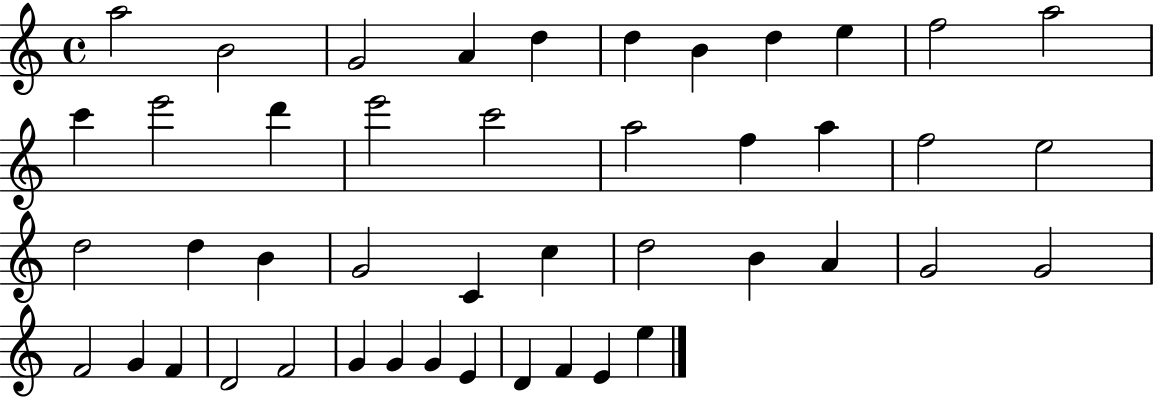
X:1
T:
M:C
L:1/8
K:C
a4 B4 | G4 A2 d2 | d2 B2 d2 e2 | f4 a4 |
c'2 e'4 d'2 | e'4 c'4 | a4 f2 a2 | f4 e4 |
d4 d2 B2 | G4 C2 c2 | d4 B2 A2 | G4 G4 |
F4 G2 F2 | D4 F4 | G2 G2 G2 E2 | D2 F2 E2 e2 |]